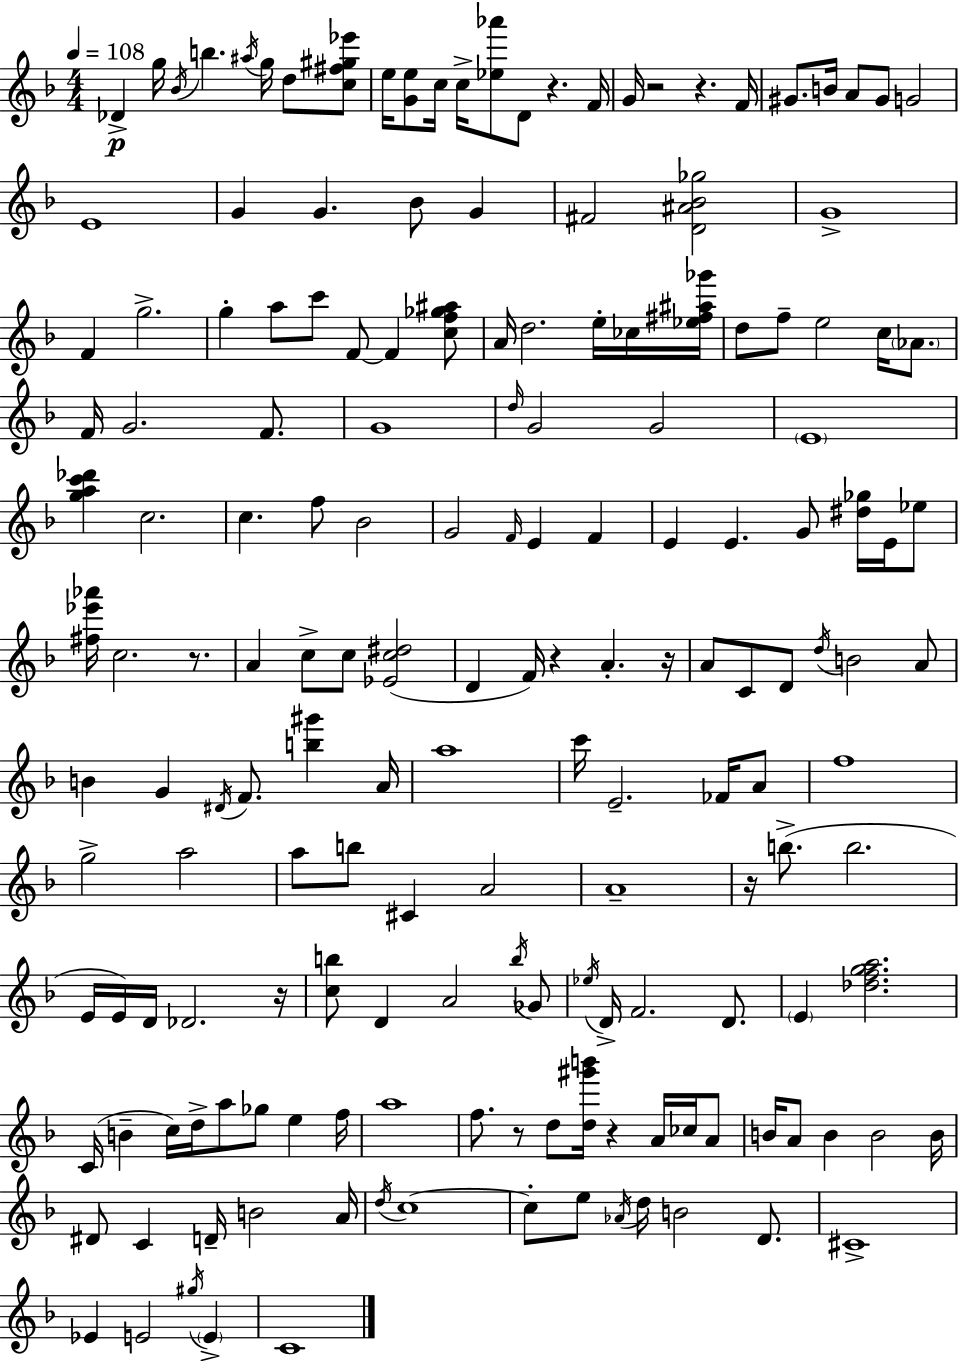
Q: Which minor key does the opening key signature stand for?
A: D minor